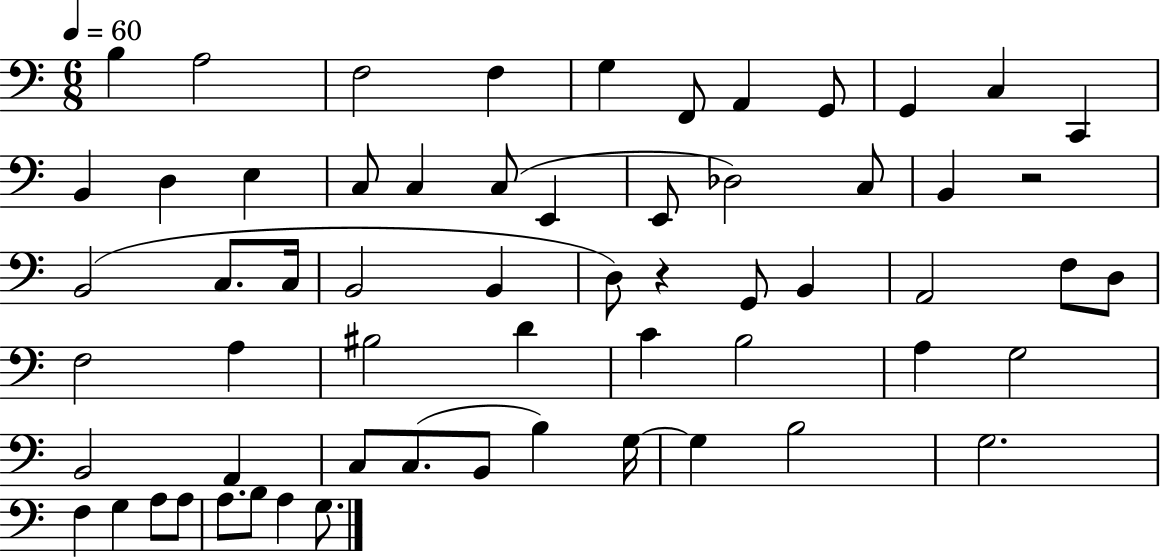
{
  \clef bass
  \numericTimeSignature
  \time 6/8
  \key c \major
  \tempo 4 = 60
  b4 a2 | f2 f4 | g4 f,8 a,4 g,8 | g,4 c4 c,4 | \break b,4 d4 e4 | c8 c4 c8( e,4 | e,8 des2) c8 | b,4 r2 | \break b,2( c8. c16 | b,2 b,4 | d8) r4 g,8 b,4 | a,2 f8 d8 | \break f2 a4 | bis2 d'4 | c'4 b2 | a4 g2 | \break b,2 a,4 | c8 c8.( b,8 b4) g16~ | g4 b2 | g2. | \break f4 g4 a8 a8 | a8. b8 a4 g8. | \bar "|."
}